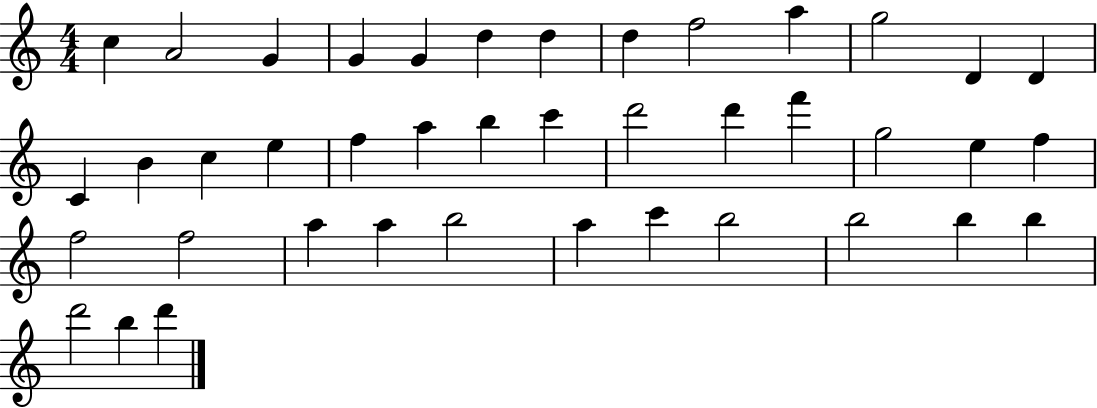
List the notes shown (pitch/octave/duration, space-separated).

C5/q A4/h G4/q G4/q G4/q D5/q D5/q D5/q F5/h A5/q G5/h D4/q D4/q C4/q B4/q C5/q E5/q F5/q A5/q B5/q C6/q D6/h D6/q F6/q G5/h E5/q F5/q F5/h F5/h A5/q A5/q B5/h A5/q C6/q B5/h B5/h B5/q B5/q D6/h B5/q D6/q